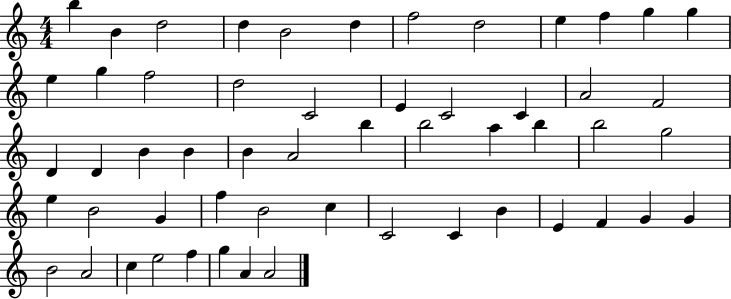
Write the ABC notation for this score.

X:1
T:
M:4/4
L:1/8
K:C
b2 B2 d4 | d2 B4 d2 | f4 d4 | e2 f2 g2 g2 |
e2 g2 f4 | d4 C4 | E2 C4 C2 | A4 F4 |
D2 D2 B2 B2 | B2 A4 b2 | b4 a2 b2 | b4 g4 |
e2 B4 G2 | f2 B4 c2 | C4 C2 B2 | E2 F2 G2 G2 |
B4 A4 | c2 e4 f2 | g2 A2 A4 |]